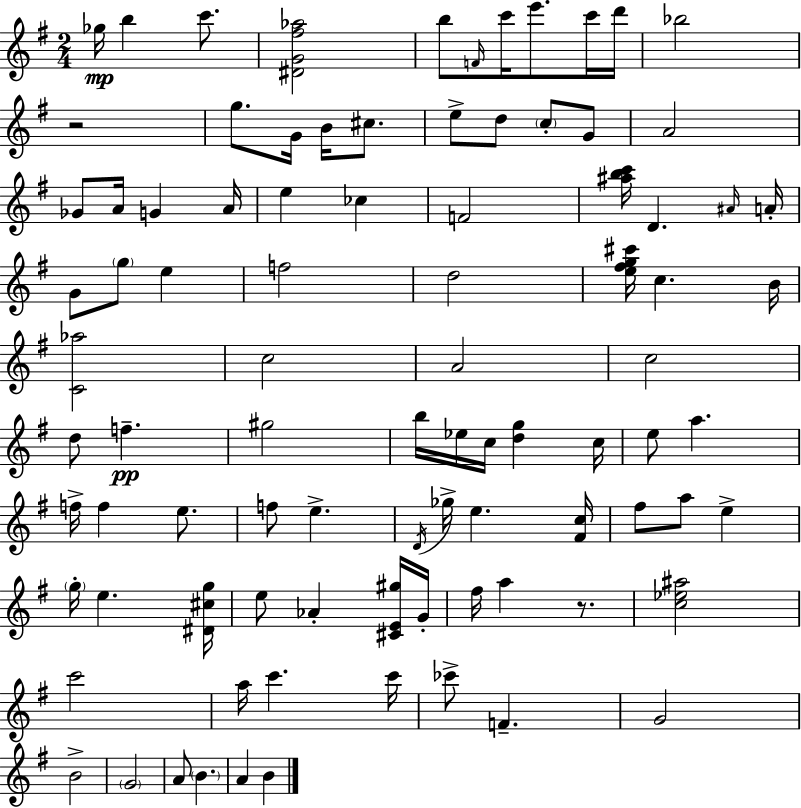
{
  \clef treble
  \numericTimeSignature
  \time 2/4
  \key g \major
  ges''16\mp b''4 c'''8. | <dis' g' fis'' aes''>2 | b''8 \grace { f'16 } c'''16 e'''8. c'''16 d'''16 | bes''2 | \break r2 | g''8. g'16 b'16 cis''8. | e''8-> d''8 \parenthesize c''8-. g'8 | a'2 | \break ges'8 a'16 g'4 a'16 | e''4 ces''4 | f'2 | <ais'' b'' c'''>16 d'4. \grace { ais'16 } a'16-. | \break g'8 \parenthesize g''8 e''4 | f''2 | d''2 | <e'' fis'' g'' cis'''>16 c''4. b'16 | \break <c' aes''>2 | c''2 | a'2 | c''2 | \break d''8 f''4.--\pp | gis''2 | b''16 ees''16 c''16 <d'' g''>4 c''16 | e''8 a''4. | \break f''16-> f''4 e''8. | f''8 e''4.-> | \acciaccatura { d'16 } ges''16-> e''4. <fis' c''>16 | fis''8 a''8 e''4-> | \break \parenthesize g''16-. e''4. <dis' cis'' g''>16 | e''8 aes'4-. <cis' e' gis''>16 g'16-. | fis''16 a''4 r8. | <c'' ees'' ais''>2 | \break c'''2 | a''16 c'''4. c'''16 | ces'''8-> f'4.-- | g'2 | \break b'2-> | \parenthesize g'2 | a'8 \parenthesize b'4. | a'4 b'4 | \break \bar "|."
}